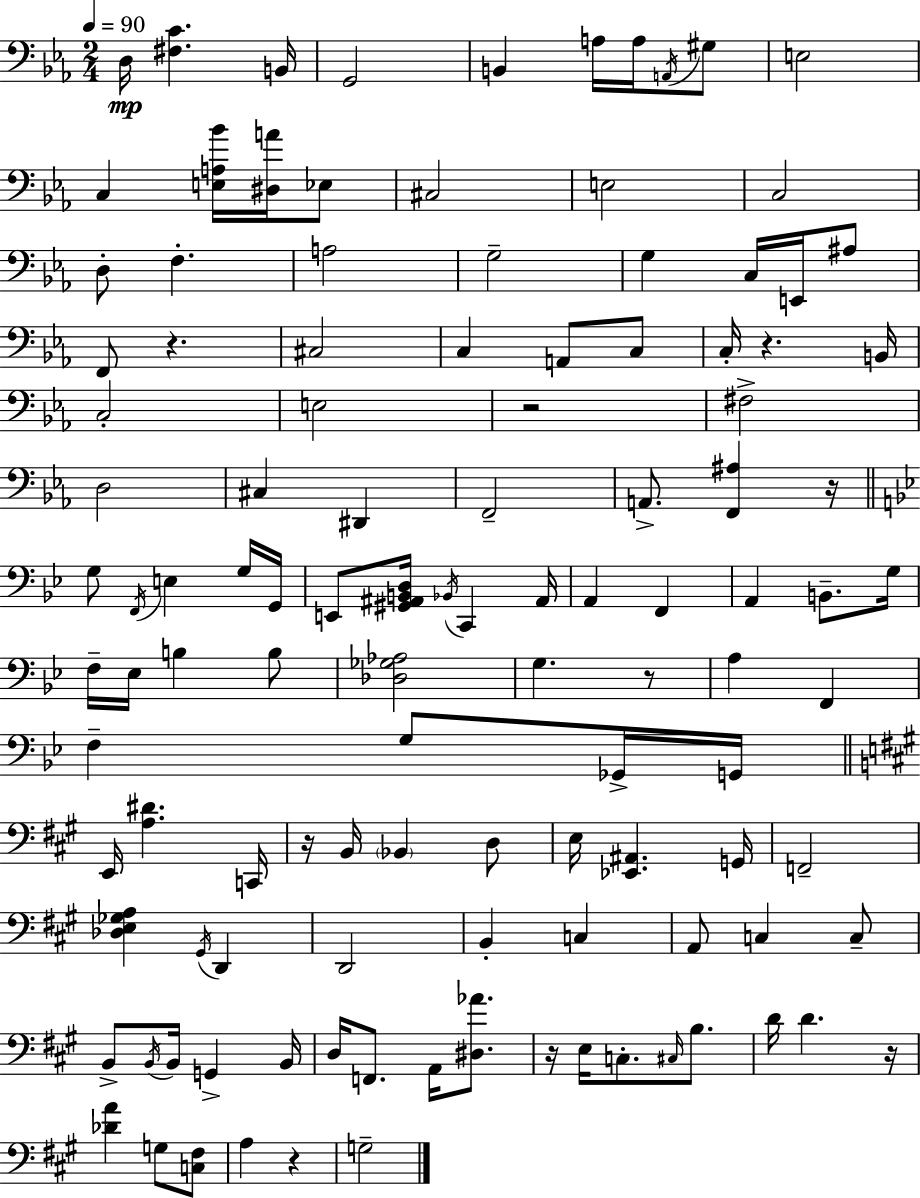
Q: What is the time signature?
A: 2/4